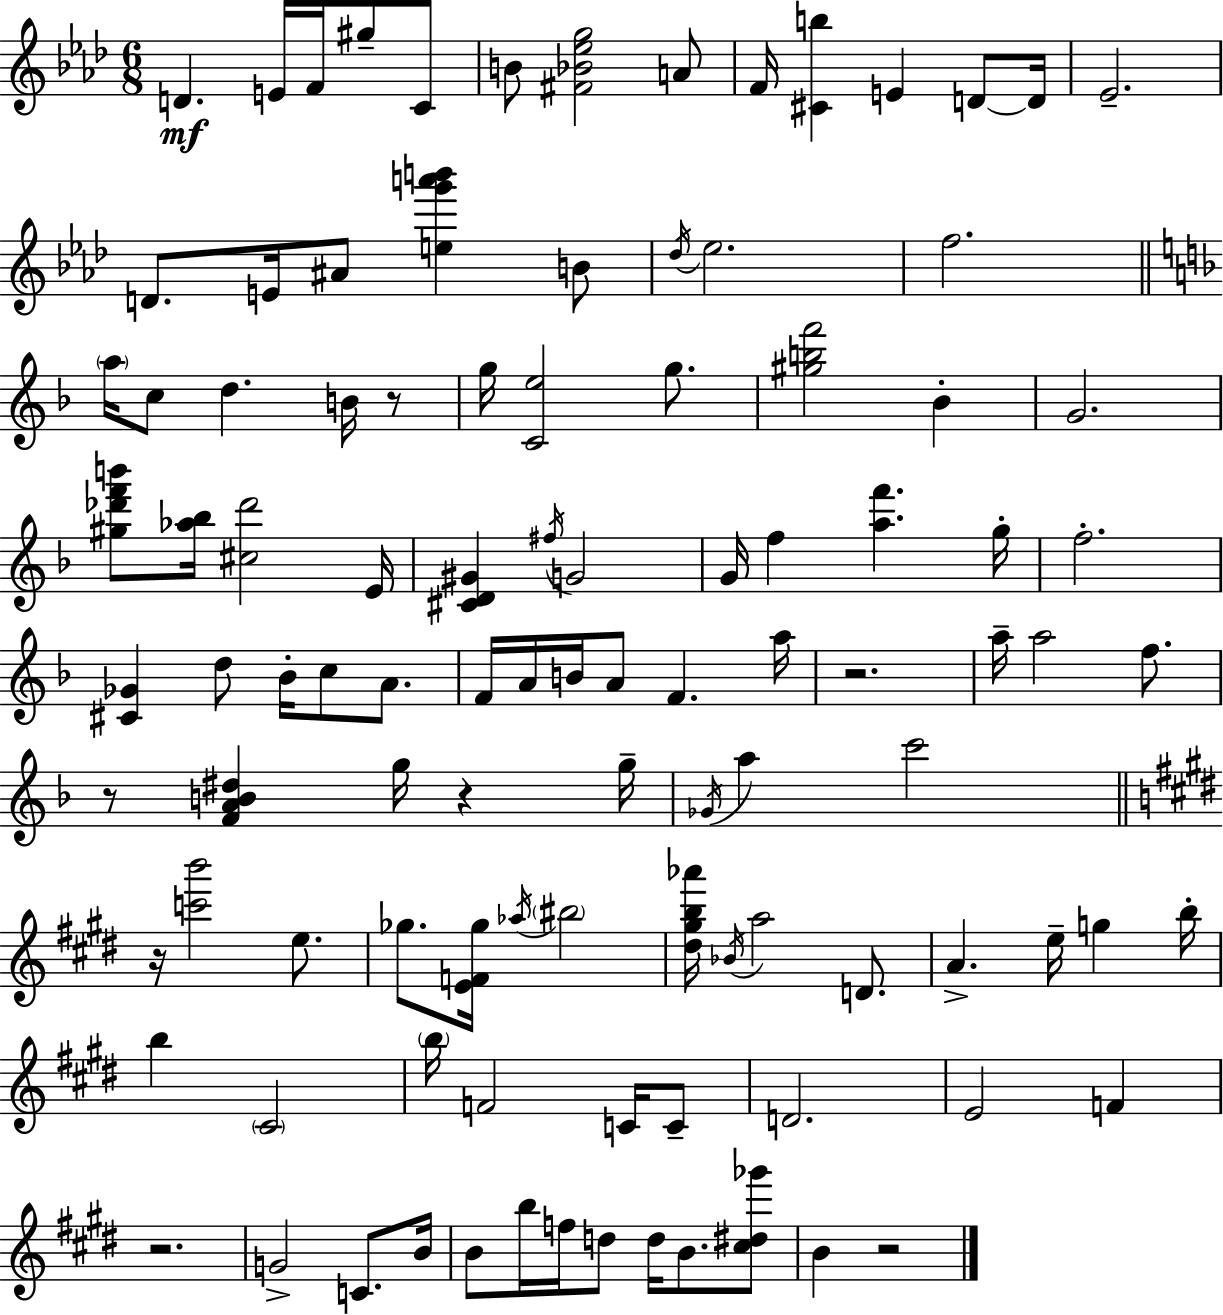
X:1
T:
M:6/8
L:1/8
K:Ab
!mf!=D3 =E/2 F/2 !tenuto!^g C | =B [^F_Beg]4 =A | F/2 [^C=b]2 =E2 =D- =D/2 | !tenuto!E6 |
=D3/2 =E/2 ^A [=eg'=a'=b']2 =B | {/d/2} e6 | f6 ||
K:Dm
a/2 c d3 =B/2 z | g/2 [Ce]4 g3/2 | [^g=bf']4 ._B2 | G6 |
[^g_d'f'=b'] [_a_b]/2 [^c_d']4 E/2 | [^CD^G]2 {/^f/2} =G4 | G/2 f2 [af']3 .g/2 | .f6 |
[^C_G]2 d .B/2 =c A3/2 | F/2 A/2 =B/2 A F3 a/2 | z6 | !tenuto!a/2 a4 f3/2 |
z [FA=B^d]2 g/2 z2 !tenuto!g/2 | {/_G/2} a2 c'4 ||
K:E
z/2 [=c'b']4 e3/2 | _g3/2 [E=F_g]/2 {/_a/2} ^b4 | [dgb_a']/2 {/_B/2} =a4 =D3/2 | !accent!A3 !tenuto!e/2 =g2 .b/2 |
b2 C4 | b/2 =F4 =C/2 !tenuto!=C | =D6 | E4 =F2 |
z6 | !accent!=G4 =C3/2 B/2 | B b/2 =f/2 =d =d/2 B3/2 [c^d_g'] | B2 z4 |]